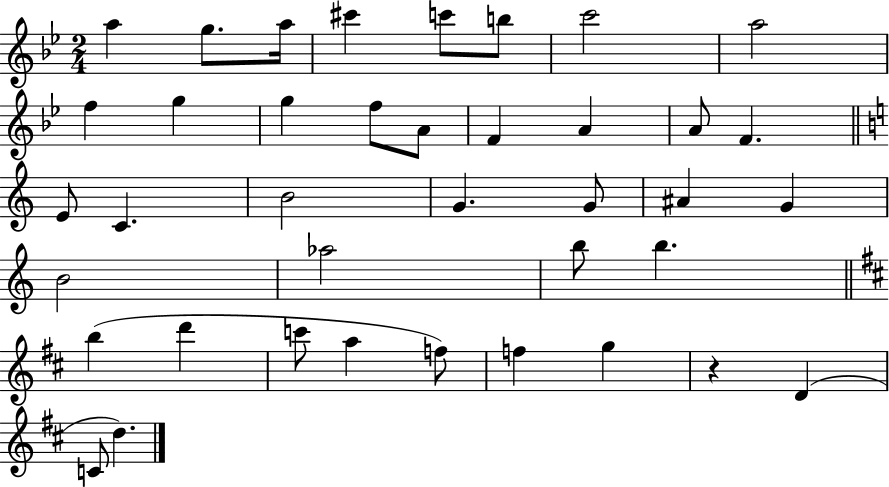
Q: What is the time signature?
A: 2/4